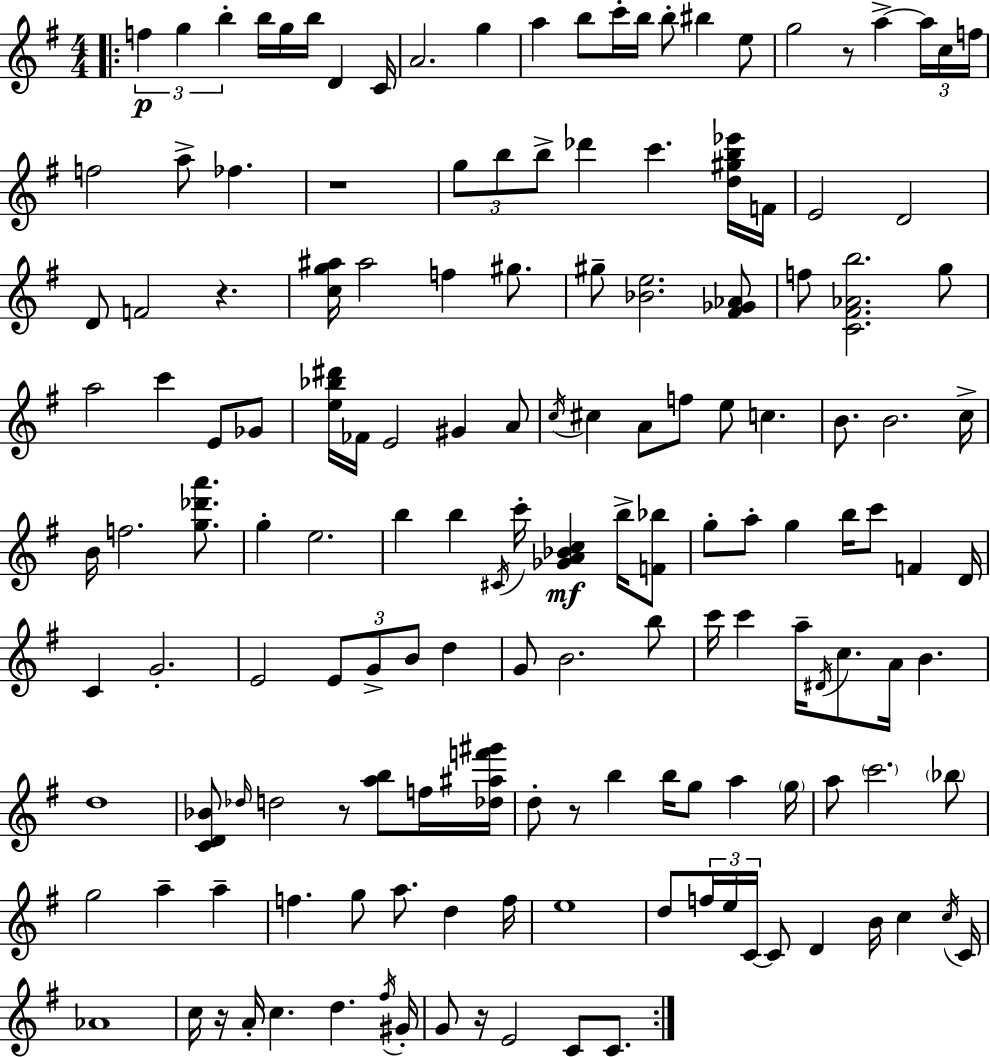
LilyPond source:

{
  \clef treble
  \numericTimeSignature
  \time 4/4
  \key g \major
  \repeat volta 2 { \bar ".|:" \tuplet 3/2 { f''4\p g''4 b''4-. } b''16 g''16 b''16 d'4 c'16 | a'2. g''4 | a''4 b''8 c'''16-. b''16 b''8-. bis''4 e''8 | g''2 r8 a''4->~ \tuplet 3/2 { a''16 c''16 f''16 } | \break f''2 a''8-> fes''4. | r1 | \tuplet 3/2 { g''8 b''8 b''8-> } des'''4 c'''4. <d'' gis'' b'' ees'''>16 f'16 | e'2 d'2 | \break d'8 f'2 r4. | <c'' g'' ais''>16 ais''2 f''4 gis''8. | gis''8-- <bes' e''>2. <fis' ges' aes'>8 | f''8 <c' fis' aes' b''>2. g''8 | \break a''2 c'''4 e'8 ges'8 | <e'' bes'' dis'''>16 fes'16 e'2 gis'4 a'8 | \acciaccatura { c''16 } cis''4 a'8 f''8 e''8 c''4. | b'8. b'2. c''16-> | \break b'16 f''2. <g'' des''' a'''>8. | g''4-. e''2. | b''4 b''4 \acciaccatura { cis'16 } c'''16-. <ges' a' bes' c''>4\mf b''16-> <f' bes''>8 | g''8-. a''8-. g''4 b''16 c'''8 f'4 d'16 | \break c'4 g'2.-. | e'2 \tuplet 3/2 { e'8 g'8-> b'8 } d''4 | g'8 b'2. b''8 | c'''16 c'''4 a''16-- \acciaccatura { dis'16 } c''8. a'16 b'4. | \break d''1 | <c' d' bes'>8 \grace { des''16 } d''2 r8 <a'' b''>8 f''16 <des'' ais'' f''' gis'''>16 | d''8-. r8 b''4 b''16 g''8 a''4 \parenthesize g''16 | a''8 \parenthesize c'''2. \parenthesize bes''8 | \break g''2 a''4-- a''4-- | f''4. g''8 a''8. d''4 f''16 | e''1 | d''8 \tuplet 3/2 { f''16 e''16 c'16~ } c'8 d'4 b'16 c''4 \acciaccatura { c''16 } c'16 | \break aes'1 | c''16 r16 a'16-. c''4. d''4. \acciaccatura { fis''16 } gis'16-. | g'8 r16 e'2 c'8 c'8. | }
}